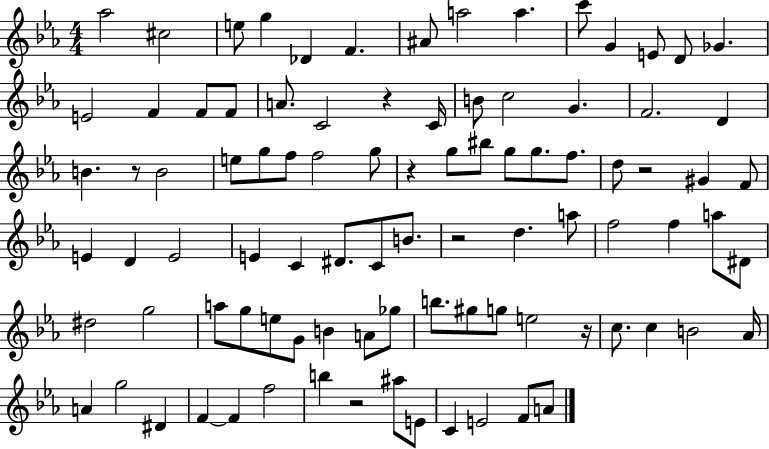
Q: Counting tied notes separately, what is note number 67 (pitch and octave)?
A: G5